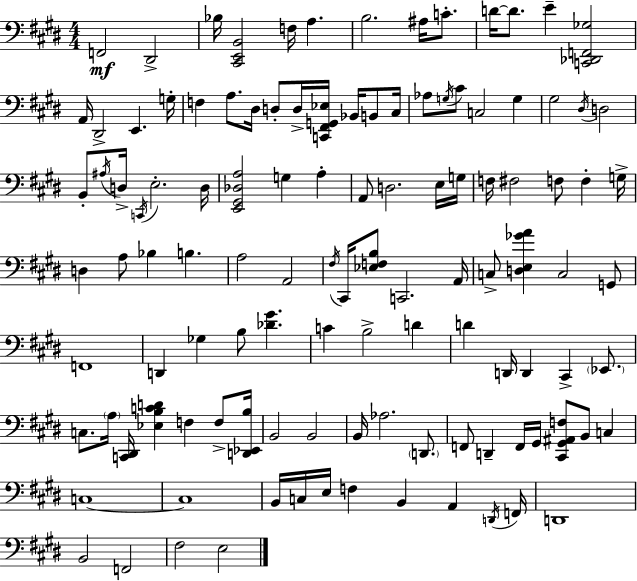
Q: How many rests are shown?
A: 0